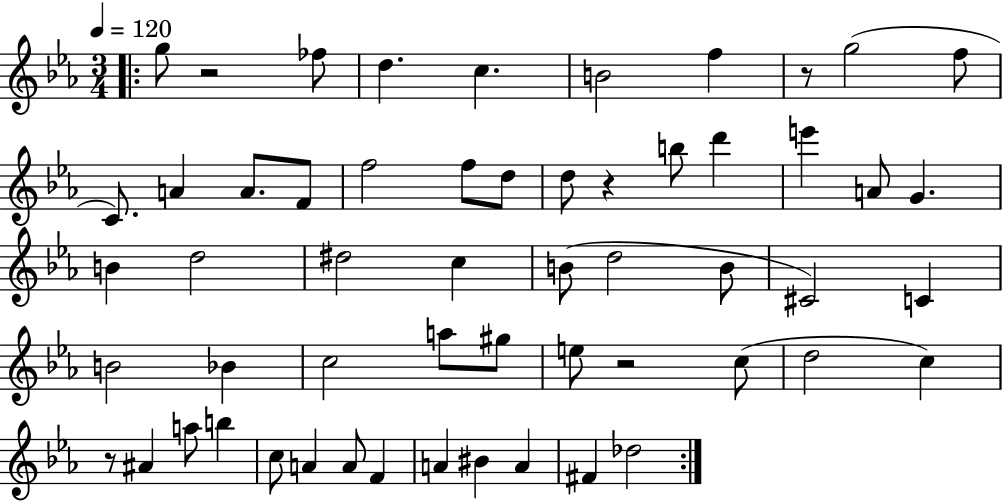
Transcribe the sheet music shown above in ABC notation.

X:1
T:
M:3/4
L:1/8
Q:1/4=120
K:Eb
|: g z4 _f | d3 c3 | =B4 f2 | z (g4 f |
C3/2) =A2 =A3/2 F | f4 f d | d z2 =b d'2 | =e'2 =A G3 |
=B2 d4 | ^d4 c2 | (=B d4 =B | ^C4) =C2 |
=B4 _B2 | c4 =a ^g | =e z4 (c | d4 c2) |
z ^A2 =a =b2 | c =A2 =A F2 | =A2 ^B2 =A2 | ^F2 _d4 :|